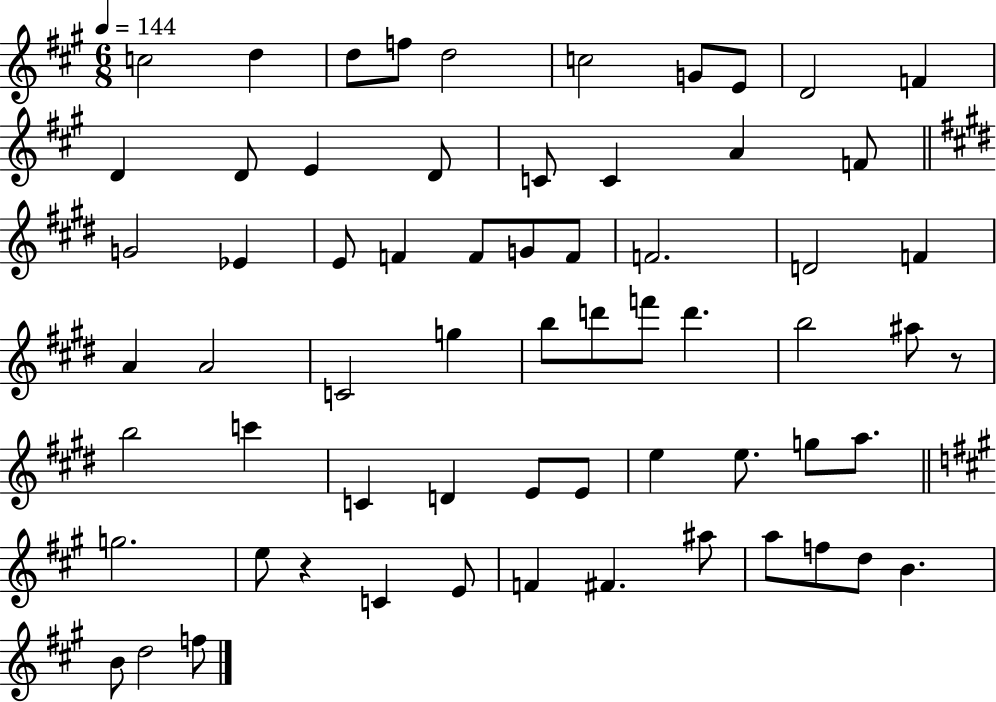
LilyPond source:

{
  \clef treble
  \numericTimeSignature
  \time 6/8
  \key a \major
  \tempo 4 = 144
  c''2 d''4 | d''8 f''8 d''2 | c''2 g'8 e'8 | d'2 f'4 | \break d'4 d'8 e'4 d'8 | c'8 c'4 a'4 f'8 | \bar "||" \break \key e \major g'2 ees'4 | e'8 f'4 f'8 g'8 f'8 | f'2. | d'2 f'4 | \break a'4 a'2 | c'2 g''4 | b''8 d'''8 f'''8 d'''4. | b''2 ais''8 r8 | \break b''2 c'''4 | c'4 d'4 e'8 e'8 | e''4 e''8. g''8 a''8. | \bar "||" \break \key a \major g''2. | e''8 r4 c'4 e'8 | f'4 fis'4. ais''8 | a''8 f''8 d''8 b'4. | \break b'8 d''2 f''8 | \bar "|."
}